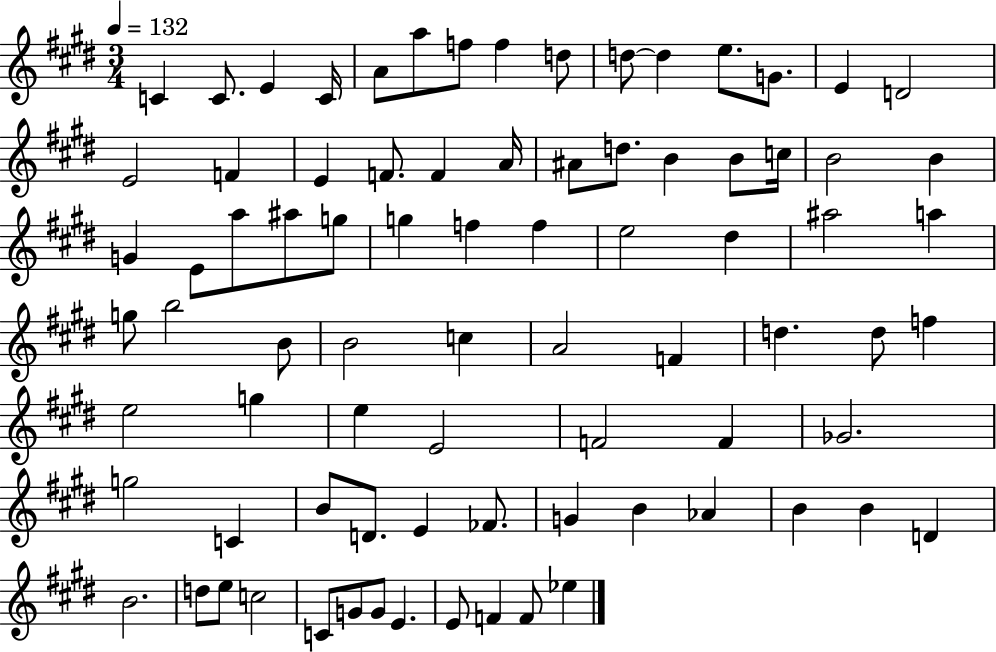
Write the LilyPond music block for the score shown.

{
  \clef treble
  \numericTimeSignature
  \time 3/4
  \key e \major
  \tempo 4 = 132
  c'4 c'8. e'4 c'16 | a'8 a''8 f''8 f''4 d''8 | d''8~ d''4 e''8. g'8. | e'4 d'2 | \break e'2 f'4 | e'4 f'8. f'4 a'16 | ais'8 d''8. b'4 b'8 c''16 | b'2 b'4 | \break g'4 e'8 a''8 ais''8 g''8 | g''4 f''4 f''4 | e''2 dis''4 | ais''2 a''4 | \break g''8 b''2 b'8 | b'2 c''4 | a'2 f'4 | d''4. d''8 f''4 | \break e''2 g''4 | e''4 e'2 | f'2 f'4 | ges'2. | \break g''2 c'4 | b'8 d'8. e'4 fes'8. | g'4 b'4 aes'4 | b'4 b'4 d'4 | \break b'2. | d''8 e''8 c''2 | c'8 g'8 g'8 e'4. | e'8 f'4 f'8 ees''4 | \break \bar "|."
}